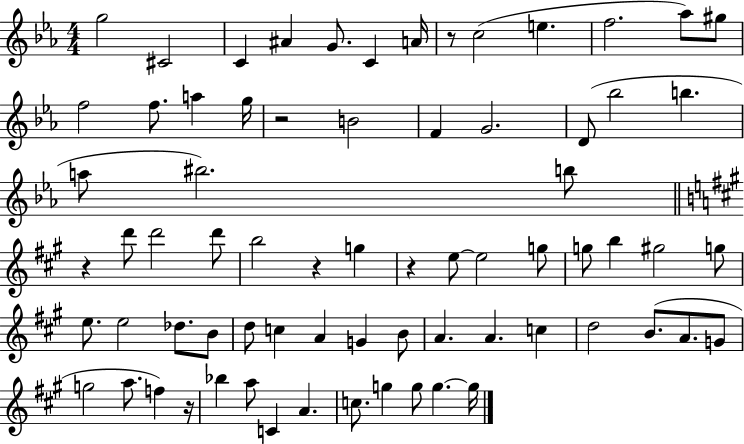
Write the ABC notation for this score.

X:1
T:
M:4/4
L:1/8
K:Eb
g4 ^C4 | C2 ^A2 G3/2 C2 =A/2 | z (c4 =e3 | f6 a) ^g |
f4 f3/2 =a2 g/2 | z4 =B4 | F2 G6 | (D b4 =b3 |
=a ^b6) =b ||
K:A
z2 d' d'4 d' | b4 z2 =g2 | z2 e- e4 =g | =g b2 ^g4 =g |
e3/2 e4 _d3/2 B | d =c2 A2 =G2 B | A3 A3 =c2 | d4 (B3/2 A3/2 =G |
=g4 a3/2 =f2) z/2 | _b2 a =C2 A3 | =c3/2 =g2 =g =g3- =g/2 |]